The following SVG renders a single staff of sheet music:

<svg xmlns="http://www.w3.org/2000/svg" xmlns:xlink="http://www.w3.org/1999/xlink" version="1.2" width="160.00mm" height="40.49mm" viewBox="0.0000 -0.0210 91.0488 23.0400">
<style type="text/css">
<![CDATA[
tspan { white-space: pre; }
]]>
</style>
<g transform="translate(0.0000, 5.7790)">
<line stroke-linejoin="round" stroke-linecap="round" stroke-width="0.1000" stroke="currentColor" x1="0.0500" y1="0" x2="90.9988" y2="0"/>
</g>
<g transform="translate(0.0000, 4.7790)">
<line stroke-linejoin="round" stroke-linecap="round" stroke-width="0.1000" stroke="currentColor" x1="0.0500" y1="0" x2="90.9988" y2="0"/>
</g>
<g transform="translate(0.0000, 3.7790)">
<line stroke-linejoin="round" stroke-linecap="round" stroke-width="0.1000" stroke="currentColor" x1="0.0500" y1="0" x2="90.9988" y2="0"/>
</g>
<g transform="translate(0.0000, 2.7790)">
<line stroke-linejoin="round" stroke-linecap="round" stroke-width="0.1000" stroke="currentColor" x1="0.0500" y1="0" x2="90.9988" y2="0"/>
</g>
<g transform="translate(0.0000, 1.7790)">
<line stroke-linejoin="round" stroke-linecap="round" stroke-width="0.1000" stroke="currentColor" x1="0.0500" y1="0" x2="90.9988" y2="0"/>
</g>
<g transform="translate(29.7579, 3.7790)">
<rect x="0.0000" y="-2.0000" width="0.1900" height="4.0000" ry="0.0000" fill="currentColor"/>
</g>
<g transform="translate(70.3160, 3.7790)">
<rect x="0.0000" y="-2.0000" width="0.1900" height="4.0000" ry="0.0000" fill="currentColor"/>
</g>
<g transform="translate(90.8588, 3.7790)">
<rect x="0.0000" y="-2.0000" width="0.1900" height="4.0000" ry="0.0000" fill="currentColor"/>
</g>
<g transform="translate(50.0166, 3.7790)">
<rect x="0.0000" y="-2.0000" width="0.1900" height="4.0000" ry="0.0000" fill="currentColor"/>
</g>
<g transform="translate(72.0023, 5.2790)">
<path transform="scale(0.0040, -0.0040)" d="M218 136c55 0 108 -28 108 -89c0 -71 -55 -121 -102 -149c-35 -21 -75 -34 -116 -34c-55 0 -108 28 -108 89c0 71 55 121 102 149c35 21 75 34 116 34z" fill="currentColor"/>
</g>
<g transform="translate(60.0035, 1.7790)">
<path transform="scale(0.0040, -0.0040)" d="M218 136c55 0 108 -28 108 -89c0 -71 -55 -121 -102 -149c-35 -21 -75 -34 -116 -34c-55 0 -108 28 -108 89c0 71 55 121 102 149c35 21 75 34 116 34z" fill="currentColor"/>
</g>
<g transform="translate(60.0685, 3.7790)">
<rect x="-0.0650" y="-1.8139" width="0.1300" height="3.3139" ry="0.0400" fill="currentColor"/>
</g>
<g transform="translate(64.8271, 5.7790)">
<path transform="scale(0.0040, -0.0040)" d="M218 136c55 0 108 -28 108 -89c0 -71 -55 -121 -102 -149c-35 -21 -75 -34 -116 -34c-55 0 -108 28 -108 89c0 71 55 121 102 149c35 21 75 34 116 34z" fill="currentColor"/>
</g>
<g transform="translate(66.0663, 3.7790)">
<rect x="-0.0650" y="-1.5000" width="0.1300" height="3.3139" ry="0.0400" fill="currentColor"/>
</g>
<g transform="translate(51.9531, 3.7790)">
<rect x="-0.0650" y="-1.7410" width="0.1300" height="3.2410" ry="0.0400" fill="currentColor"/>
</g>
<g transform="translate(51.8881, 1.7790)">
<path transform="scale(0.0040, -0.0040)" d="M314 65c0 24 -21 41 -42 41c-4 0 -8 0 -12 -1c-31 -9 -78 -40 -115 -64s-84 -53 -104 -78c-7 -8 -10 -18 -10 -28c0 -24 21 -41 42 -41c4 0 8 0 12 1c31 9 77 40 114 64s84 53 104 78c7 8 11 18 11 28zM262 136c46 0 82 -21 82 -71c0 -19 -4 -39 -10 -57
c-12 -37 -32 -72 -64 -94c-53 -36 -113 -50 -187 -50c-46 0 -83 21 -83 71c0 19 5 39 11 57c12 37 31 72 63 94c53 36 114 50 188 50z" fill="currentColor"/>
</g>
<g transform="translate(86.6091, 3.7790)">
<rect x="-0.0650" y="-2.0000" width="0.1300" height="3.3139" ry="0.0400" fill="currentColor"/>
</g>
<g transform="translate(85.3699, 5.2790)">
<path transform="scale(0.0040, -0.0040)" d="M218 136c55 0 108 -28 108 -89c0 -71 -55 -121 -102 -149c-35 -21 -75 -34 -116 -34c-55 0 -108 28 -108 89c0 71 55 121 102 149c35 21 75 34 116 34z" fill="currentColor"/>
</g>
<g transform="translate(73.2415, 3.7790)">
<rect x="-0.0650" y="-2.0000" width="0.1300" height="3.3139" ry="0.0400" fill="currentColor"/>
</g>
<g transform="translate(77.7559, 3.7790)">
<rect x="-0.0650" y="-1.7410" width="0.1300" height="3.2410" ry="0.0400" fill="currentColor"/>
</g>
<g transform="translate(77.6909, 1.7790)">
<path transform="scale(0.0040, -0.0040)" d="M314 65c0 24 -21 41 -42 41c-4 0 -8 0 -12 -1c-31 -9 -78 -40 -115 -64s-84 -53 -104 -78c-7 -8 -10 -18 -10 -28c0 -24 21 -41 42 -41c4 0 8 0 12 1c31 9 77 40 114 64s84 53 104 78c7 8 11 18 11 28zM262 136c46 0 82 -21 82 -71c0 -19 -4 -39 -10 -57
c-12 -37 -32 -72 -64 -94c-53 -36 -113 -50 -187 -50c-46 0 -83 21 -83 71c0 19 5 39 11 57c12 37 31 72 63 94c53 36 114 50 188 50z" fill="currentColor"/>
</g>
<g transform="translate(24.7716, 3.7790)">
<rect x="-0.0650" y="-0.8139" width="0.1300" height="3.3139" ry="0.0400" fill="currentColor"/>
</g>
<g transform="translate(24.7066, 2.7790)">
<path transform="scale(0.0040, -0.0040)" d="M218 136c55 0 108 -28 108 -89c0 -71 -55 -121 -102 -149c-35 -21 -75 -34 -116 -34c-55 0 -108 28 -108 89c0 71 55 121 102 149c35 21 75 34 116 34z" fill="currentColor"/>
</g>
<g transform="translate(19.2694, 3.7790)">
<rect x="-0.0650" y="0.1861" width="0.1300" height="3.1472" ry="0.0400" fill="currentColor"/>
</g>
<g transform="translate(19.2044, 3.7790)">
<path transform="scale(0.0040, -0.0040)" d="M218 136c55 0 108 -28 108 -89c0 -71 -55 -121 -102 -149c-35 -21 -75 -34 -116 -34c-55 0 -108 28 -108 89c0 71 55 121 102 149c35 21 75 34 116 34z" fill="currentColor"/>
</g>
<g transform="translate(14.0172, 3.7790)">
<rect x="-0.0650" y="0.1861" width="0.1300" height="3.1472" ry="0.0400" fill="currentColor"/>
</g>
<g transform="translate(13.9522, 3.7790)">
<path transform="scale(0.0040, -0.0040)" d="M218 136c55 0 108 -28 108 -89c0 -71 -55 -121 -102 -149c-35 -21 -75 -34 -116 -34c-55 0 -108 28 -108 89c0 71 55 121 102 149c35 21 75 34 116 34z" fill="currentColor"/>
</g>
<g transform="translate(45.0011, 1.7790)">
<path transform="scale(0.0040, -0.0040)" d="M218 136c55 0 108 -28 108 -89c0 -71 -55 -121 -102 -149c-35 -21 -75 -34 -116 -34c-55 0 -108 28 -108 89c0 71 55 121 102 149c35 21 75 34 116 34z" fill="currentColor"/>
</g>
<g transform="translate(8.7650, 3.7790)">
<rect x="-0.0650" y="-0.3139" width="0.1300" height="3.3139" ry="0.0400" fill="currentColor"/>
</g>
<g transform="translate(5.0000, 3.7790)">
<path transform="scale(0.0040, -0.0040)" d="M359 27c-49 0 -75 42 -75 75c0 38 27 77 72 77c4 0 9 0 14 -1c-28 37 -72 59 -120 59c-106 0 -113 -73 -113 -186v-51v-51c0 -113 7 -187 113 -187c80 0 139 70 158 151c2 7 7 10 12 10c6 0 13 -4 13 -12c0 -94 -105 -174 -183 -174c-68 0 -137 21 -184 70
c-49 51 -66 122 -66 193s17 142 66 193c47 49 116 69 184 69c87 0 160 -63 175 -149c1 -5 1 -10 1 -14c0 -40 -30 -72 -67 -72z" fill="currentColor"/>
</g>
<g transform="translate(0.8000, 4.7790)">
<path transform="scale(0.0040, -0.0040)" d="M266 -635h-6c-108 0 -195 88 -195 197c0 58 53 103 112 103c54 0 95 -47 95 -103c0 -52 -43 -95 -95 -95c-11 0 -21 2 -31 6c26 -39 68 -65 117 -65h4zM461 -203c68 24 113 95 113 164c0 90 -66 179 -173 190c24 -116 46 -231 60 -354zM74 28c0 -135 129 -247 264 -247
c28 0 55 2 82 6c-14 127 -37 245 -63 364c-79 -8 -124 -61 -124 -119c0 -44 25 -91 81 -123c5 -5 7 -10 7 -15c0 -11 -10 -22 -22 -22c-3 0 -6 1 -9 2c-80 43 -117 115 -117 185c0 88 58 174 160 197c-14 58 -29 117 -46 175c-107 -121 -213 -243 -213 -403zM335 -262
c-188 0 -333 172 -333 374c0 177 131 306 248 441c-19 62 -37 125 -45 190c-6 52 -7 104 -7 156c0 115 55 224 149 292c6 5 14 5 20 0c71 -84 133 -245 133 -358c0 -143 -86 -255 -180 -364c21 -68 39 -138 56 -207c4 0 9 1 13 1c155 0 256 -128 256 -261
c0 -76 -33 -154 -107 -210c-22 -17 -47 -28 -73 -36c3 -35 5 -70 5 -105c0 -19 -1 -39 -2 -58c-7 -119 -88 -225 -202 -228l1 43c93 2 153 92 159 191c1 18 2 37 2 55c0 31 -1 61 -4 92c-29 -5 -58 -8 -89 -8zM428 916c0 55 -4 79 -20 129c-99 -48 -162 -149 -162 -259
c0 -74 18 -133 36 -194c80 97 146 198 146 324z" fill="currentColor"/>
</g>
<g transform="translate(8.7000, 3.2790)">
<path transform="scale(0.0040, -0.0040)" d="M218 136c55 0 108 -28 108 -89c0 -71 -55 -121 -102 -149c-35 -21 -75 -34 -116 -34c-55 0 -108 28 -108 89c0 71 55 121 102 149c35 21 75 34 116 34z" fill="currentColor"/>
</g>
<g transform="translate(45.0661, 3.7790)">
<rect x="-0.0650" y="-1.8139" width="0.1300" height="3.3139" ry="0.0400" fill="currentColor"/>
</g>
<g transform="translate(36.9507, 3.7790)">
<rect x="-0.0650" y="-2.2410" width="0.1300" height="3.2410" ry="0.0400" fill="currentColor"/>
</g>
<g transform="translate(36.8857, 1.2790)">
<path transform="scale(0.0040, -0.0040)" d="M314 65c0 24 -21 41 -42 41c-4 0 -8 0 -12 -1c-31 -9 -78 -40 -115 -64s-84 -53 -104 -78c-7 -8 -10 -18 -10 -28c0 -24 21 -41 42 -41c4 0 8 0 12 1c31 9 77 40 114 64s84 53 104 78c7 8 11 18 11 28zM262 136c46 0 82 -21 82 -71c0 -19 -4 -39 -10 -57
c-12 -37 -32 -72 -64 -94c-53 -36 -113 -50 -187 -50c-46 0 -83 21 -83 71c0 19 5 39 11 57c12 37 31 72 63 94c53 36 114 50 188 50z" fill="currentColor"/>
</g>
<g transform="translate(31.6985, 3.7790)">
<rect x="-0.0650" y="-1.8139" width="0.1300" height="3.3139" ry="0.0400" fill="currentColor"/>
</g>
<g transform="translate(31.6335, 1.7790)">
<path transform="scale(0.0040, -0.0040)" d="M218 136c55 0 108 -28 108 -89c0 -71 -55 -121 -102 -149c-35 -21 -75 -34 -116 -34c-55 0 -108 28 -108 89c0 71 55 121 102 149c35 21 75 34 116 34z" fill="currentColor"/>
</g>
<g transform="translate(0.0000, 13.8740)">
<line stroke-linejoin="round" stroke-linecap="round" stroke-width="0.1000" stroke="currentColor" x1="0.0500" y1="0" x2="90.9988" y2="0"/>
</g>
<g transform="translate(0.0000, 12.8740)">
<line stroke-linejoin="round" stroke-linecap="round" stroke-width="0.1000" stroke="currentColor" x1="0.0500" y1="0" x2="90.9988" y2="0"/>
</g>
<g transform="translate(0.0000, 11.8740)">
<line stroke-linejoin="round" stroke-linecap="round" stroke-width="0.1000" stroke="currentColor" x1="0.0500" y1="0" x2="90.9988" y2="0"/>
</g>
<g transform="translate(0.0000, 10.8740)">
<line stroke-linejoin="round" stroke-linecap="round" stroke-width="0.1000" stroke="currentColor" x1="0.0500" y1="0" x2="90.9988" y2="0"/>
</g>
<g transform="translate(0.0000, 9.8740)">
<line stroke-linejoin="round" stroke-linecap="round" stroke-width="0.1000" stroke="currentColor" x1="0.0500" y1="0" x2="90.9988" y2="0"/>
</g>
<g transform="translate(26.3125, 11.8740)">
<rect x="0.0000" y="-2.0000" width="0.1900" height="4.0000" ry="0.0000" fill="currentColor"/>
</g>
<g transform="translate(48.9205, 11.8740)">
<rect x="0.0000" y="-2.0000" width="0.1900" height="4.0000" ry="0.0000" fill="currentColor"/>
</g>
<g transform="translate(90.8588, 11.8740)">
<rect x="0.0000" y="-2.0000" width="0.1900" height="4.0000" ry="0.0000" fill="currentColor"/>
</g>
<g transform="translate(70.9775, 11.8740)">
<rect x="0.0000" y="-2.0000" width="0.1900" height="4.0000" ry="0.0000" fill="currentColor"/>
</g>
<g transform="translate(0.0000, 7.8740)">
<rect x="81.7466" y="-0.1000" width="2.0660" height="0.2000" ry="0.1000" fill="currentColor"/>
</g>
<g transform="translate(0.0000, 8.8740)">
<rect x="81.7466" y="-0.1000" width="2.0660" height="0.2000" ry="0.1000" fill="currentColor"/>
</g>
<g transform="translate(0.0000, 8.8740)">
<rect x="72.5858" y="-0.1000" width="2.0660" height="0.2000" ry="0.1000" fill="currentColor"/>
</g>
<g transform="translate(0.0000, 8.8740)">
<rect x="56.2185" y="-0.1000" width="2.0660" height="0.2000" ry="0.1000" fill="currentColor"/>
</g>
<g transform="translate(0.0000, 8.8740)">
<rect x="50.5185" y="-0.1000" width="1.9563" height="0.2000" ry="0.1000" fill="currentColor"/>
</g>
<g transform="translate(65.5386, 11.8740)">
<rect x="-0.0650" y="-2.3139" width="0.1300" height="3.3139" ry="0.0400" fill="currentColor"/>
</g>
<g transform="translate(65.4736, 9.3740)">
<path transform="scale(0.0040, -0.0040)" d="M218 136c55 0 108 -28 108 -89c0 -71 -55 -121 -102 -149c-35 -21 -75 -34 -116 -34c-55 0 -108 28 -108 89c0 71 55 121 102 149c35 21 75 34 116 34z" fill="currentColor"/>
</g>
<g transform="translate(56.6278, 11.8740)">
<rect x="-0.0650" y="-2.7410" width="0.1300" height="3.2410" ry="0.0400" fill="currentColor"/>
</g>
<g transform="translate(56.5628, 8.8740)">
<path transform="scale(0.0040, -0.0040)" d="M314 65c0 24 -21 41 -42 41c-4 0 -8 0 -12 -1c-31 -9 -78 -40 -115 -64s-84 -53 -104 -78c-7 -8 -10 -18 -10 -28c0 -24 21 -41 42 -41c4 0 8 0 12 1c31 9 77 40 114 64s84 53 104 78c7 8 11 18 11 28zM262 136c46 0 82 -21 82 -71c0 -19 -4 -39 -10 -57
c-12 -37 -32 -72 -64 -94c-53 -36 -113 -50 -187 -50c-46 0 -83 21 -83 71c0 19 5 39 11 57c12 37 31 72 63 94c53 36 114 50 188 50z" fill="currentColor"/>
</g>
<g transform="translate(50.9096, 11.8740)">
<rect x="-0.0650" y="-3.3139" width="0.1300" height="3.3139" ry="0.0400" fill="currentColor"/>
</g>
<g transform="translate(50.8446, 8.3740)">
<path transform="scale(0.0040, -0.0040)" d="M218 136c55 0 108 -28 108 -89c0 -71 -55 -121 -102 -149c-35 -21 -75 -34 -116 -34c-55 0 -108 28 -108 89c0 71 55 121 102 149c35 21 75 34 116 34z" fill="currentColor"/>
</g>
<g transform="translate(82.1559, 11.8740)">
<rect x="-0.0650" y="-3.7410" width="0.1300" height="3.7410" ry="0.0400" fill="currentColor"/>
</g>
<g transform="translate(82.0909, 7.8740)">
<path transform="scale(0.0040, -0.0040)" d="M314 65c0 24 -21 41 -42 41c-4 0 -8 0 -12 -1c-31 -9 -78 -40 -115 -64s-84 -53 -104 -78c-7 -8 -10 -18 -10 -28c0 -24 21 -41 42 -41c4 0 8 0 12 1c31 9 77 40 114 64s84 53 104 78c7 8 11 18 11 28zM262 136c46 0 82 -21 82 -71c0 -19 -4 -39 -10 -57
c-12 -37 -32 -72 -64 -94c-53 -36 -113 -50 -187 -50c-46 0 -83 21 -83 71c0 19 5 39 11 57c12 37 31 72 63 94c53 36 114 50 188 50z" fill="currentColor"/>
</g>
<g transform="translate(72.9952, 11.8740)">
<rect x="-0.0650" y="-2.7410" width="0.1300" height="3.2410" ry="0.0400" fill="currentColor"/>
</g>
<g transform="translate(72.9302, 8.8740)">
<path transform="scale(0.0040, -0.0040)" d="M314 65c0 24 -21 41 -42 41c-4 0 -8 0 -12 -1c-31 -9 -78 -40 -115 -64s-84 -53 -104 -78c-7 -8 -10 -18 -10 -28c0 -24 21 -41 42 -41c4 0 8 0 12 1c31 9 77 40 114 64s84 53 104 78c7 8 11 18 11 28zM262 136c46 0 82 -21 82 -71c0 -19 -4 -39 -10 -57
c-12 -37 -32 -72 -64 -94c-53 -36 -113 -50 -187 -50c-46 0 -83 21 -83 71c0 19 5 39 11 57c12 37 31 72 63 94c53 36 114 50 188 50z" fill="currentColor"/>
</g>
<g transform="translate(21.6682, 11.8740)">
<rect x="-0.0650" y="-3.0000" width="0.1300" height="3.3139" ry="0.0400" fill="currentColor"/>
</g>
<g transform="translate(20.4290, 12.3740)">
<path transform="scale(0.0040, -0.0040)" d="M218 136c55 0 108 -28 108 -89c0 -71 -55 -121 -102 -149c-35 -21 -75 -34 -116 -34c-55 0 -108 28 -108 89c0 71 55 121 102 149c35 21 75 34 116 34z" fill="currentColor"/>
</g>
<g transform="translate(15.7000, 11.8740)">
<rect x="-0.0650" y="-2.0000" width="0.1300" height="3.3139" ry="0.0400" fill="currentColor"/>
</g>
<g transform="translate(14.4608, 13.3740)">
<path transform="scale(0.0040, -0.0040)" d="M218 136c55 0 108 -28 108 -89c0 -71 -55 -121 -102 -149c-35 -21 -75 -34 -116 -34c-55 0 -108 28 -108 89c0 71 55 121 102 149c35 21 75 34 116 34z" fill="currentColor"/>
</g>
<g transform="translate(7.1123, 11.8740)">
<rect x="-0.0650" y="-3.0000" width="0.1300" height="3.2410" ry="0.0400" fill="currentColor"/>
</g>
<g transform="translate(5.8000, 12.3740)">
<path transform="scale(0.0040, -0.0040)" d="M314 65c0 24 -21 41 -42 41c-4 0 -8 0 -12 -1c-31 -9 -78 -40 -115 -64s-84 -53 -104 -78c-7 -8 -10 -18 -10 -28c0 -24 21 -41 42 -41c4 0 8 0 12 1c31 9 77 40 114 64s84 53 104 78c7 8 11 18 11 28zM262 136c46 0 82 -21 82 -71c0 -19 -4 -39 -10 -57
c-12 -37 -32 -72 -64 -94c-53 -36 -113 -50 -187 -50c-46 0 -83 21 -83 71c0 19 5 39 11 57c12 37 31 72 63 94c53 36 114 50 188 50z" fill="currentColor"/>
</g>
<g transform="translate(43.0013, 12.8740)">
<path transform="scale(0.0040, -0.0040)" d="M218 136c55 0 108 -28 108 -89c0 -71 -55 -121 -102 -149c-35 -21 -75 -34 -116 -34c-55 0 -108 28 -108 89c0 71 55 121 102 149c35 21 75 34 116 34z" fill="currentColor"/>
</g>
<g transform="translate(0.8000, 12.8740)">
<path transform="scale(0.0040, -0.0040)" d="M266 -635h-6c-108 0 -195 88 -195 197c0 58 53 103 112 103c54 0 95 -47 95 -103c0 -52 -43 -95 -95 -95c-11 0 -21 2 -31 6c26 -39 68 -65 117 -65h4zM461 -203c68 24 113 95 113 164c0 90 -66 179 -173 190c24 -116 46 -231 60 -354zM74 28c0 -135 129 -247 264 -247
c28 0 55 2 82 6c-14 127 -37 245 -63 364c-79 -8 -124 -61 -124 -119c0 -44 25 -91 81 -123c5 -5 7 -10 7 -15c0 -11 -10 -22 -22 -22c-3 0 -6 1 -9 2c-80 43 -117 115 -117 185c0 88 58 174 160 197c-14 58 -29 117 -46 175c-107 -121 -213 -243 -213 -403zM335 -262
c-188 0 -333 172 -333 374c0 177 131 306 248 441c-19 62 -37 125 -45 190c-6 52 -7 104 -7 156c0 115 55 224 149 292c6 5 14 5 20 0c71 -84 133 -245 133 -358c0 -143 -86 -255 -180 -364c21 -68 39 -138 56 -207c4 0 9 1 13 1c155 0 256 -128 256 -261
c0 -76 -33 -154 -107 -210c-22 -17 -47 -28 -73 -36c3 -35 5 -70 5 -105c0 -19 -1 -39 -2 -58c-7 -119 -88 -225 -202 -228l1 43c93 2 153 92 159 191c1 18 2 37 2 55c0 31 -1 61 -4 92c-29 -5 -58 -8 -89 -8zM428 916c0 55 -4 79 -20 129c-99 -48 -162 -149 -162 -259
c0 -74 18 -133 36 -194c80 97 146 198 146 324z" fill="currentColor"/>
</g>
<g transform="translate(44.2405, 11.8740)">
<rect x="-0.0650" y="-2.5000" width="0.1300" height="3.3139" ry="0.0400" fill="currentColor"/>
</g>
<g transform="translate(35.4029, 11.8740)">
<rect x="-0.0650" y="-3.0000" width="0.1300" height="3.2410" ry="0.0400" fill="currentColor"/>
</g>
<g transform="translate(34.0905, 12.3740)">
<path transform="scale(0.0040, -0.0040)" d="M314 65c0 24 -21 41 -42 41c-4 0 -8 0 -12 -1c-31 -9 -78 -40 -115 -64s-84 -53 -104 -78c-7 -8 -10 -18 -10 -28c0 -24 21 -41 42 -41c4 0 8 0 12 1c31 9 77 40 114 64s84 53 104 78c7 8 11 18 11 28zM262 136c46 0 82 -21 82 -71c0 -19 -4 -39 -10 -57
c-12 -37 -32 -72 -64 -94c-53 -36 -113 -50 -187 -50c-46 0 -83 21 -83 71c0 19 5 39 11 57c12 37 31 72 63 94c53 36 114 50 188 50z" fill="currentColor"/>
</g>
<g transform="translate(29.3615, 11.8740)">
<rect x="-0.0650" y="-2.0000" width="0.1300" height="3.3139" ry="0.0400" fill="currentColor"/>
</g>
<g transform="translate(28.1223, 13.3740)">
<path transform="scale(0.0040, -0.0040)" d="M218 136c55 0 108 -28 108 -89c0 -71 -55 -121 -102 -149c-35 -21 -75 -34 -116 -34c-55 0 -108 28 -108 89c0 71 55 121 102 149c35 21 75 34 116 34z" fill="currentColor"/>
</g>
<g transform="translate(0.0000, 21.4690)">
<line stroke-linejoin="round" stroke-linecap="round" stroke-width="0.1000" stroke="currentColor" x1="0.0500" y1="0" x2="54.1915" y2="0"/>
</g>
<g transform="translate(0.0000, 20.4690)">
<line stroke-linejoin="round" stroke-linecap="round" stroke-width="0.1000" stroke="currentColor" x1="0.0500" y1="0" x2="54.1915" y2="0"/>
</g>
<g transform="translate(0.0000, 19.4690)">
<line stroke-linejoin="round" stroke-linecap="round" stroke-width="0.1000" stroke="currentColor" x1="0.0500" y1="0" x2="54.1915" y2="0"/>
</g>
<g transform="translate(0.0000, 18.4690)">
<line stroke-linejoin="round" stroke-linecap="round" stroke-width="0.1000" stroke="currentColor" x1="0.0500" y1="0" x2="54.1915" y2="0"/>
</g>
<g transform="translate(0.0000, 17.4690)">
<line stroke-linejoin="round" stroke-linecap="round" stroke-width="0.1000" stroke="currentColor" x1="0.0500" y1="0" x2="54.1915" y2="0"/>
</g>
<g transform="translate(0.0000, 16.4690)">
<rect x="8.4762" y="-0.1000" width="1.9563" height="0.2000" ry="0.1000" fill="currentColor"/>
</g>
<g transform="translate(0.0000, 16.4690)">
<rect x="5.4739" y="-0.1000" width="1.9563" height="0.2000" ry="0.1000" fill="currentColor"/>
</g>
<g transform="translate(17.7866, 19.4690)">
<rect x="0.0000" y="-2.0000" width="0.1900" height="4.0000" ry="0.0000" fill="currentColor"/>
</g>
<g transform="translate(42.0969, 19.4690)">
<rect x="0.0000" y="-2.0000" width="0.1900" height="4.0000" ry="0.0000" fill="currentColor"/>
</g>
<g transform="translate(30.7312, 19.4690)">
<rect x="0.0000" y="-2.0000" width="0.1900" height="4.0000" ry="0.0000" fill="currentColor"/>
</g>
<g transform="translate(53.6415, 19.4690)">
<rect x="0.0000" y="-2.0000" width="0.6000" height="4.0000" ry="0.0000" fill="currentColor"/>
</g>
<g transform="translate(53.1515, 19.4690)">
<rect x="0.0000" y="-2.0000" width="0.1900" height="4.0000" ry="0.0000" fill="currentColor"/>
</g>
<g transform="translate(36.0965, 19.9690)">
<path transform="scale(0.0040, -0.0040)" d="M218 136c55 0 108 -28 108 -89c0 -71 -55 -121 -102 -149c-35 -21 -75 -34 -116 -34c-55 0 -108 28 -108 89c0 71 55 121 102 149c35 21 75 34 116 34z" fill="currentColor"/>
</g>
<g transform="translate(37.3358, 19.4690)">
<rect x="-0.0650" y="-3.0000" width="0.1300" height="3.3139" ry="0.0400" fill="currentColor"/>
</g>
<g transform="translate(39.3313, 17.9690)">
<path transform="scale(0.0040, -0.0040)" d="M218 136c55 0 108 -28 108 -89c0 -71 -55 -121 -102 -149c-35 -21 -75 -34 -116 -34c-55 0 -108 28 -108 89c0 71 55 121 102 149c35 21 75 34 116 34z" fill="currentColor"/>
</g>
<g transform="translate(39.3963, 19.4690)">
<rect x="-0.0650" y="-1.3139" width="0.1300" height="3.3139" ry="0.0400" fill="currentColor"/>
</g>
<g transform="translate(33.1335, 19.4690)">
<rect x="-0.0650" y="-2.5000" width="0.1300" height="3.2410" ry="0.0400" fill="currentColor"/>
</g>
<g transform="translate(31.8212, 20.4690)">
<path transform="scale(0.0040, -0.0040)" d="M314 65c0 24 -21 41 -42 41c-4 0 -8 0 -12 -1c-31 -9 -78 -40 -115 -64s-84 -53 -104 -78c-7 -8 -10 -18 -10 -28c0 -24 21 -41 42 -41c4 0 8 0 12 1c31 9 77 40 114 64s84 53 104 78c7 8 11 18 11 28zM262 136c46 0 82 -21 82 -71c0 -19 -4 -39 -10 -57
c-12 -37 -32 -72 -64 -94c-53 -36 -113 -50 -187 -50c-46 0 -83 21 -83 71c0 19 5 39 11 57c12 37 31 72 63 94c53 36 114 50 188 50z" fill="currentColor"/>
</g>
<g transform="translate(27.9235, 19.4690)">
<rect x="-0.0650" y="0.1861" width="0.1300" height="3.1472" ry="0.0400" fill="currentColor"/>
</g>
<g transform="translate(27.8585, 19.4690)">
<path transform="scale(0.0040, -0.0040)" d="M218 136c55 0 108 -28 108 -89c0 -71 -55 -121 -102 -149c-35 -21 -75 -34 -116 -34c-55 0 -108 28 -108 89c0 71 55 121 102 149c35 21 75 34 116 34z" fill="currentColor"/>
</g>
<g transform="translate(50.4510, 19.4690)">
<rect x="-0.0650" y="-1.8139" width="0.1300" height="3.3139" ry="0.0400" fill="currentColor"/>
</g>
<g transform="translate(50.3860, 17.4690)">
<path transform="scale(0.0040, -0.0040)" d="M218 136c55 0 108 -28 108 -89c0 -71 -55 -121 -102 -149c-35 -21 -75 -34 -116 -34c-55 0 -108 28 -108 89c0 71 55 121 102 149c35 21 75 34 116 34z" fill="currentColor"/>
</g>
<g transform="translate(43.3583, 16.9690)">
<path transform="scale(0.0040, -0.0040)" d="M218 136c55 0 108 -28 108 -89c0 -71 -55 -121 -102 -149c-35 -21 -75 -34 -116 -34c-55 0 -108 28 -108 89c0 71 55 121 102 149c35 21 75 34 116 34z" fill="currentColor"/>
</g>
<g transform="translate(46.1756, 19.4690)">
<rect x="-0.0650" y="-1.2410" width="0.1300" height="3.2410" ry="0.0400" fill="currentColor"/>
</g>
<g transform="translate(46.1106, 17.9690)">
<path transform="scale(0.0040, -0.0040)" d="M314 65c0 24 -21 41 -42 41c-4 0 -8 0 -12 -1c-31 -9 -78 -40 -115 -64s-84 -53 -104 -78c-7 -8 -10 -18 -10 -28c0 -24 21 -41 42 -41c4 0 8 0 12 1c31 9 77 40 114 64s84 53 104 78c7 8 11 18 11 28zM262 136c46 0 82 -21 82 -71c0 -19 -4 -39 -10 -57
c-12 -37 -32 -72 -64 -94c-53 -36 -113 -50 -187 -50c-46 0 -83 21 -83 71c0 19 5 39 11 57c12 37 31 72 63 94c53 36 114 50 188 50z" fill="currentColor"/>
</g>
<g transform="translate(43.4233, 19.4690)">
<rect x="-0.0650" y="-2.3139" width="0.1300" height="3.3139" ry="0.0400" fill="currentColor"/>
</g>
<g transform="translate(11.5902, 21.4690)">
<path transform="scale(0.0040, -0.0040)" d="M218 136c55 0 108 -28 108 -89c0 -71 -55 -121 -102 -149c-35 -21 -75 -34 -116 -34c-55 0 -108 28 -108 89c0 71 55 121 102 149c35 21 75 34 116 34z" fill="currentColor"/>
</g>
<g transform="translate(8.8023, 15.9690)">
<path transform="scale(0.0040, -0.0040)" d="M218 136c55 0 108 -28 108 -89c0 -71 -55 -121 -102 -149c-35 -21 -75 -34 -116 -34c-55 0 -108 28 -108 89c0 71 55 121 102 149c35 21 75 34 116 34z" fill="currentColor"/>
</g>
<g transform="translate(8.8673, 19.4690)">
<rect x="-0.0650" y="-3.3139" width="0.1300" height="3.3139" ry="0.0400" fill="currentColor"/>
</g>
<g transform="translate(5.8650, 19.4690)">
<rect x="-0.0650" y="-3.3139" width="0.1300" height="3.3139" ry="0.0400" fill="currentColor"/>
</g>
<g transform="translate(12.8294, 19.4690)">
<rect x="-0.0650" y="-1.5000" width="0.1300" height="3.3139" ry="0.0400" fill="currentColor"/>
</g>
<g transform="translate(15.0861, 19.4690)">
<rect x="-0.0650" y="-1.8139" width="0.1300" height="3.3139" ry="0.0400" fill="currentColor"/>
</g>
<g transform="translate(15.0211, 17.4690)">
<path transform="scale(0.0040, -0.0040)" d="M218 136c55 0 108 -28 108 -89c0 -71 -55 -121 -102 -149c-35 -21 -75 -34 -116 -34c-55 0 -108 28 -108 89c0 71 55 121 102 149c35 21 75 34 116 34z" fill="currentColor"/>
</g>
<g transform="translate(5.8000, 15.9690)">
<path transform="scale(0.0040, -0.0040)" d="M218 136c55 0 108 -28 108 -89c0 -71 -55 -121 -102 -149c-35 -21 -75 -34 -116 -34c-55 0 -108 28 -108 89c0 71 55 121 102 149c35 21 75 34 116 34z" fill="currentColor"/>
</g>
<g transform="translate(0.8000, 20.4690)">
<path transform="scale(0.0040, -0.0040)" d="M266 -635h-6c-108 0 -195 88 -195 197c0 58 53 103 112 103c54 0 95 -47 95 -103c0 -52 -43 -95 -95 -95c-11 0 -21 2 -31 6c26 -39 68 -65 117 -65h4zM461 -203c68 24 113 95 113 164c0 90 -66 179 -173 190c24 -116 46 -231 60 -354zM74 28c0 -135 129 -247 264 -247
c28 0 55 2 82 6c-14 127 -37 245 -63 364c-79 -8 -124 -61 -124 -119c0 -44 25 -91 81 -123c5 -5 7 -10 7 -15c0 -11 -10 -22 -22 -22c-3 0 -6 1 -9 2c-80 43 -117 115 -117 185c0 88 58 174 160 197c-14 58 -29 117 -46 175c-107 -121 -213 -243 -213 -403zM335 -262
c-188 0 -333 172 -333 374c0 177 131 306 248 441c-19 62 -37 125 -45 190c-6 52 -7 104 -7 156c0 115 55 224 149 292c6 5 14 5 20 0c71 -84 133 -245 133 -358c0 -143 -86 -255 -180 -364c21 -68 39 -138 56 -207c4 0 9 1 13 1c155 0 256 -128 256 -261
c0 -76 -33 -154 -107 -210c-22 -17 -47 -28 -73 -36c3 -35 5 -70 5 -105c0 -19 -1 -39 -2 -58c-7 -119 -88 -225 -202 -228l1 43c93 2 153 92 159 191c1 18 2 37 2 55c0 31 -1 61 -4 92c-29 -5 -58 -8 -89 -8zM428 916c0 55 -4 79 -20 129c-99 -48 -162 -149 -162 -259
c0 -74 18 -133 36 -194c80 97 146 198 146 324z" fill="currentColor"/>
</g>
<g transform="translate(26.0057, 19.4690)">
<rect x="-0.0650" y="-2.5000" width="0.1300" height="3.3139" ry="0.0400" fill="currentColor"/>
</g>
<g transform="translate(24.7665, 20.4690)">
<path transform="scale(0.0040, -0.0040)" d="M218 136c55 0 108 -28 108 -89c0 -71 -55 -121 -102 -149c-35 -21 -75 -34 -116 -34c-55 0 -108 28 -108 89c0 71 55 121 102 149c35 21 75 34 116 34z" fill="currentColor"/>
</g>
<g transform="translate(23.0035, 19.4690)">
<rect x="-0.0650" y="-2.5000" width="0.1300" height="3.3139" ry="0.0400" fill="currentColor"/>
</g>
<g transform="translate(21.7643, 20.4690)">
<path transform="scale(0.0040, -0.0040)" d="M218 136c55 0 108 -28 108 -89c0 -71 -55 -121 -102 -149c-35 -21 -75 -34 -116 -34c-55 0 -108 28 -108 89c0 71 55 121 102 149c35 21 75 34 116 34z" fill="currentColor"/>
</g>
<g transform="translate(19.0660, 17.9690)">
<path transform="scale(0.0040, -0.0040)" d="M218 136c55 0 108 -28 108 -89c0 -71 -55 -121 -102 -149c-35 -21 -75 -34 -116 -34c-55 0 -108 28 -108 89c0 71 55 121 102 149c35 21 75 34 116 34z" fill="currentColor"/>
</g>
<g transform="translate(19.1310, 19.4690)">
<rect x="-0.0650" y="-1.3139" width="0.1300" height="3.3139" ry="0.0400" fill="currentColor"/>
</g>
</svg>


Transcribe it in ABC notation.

X:1
T:
M:C
L:1/8
K:C
c2 B2 B2 d2 | f2 g4 f2 | f4 f2 E2 | F2 f4 F2 |
A4 F2 A2 | F2 A4 G2 | b2 a4 g2 | a4 c'4 |
b2 b2 E2 f2 | e2 G2 G2 B2 | G4 A2 e2 | g2 e4 f2 |]